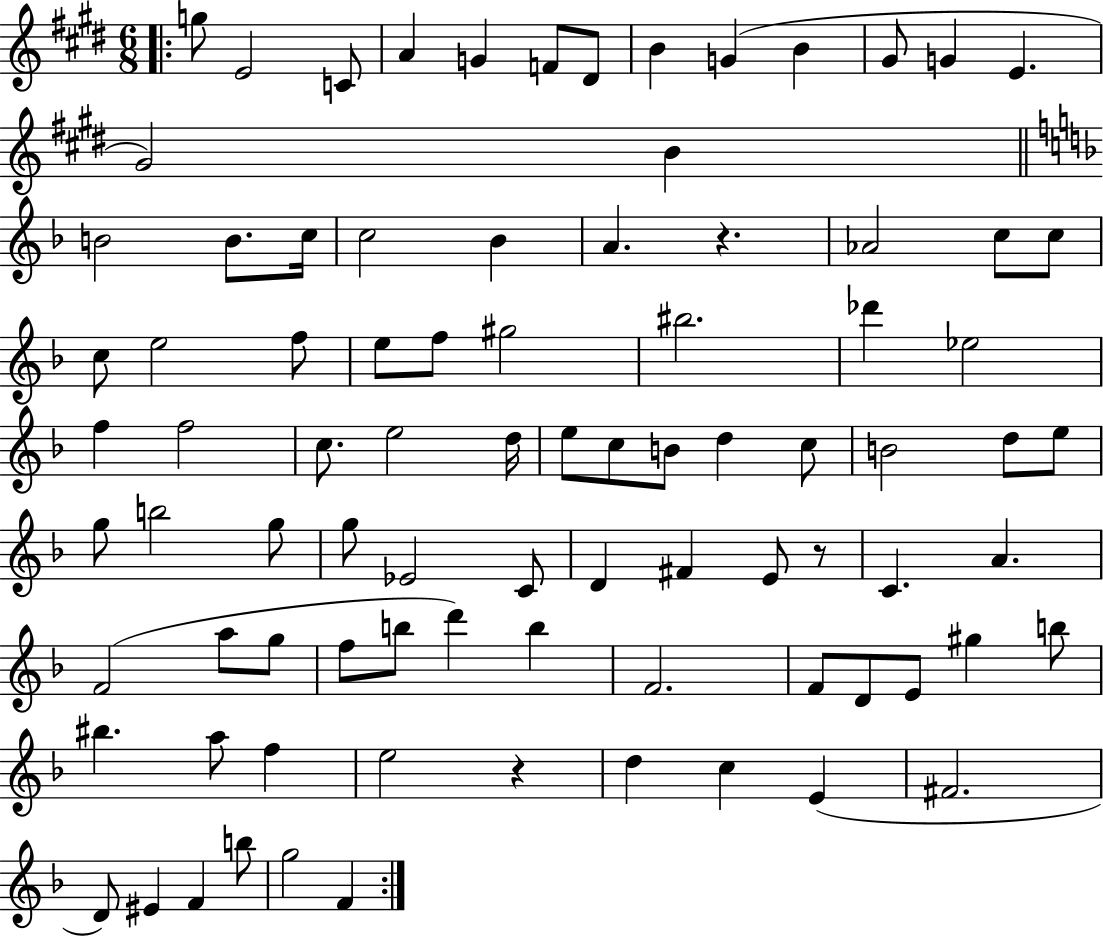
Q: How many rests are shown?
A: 3